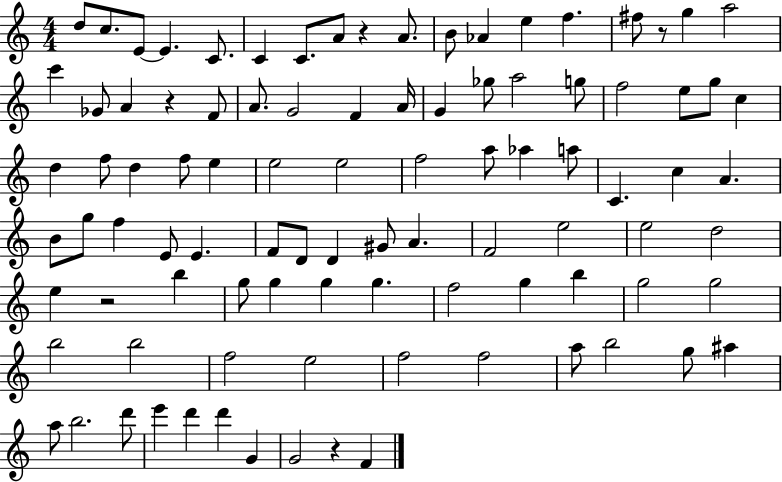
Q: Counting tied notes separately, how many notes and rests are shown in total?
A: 95